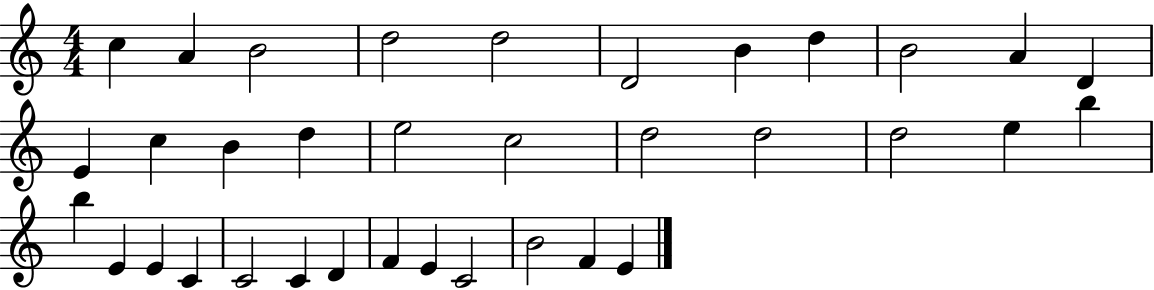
X:1
T:
M:4/4
L:1/8
K:C
c2 A2 B4 | d4 d4 | D4 B2 d2 | B4 A2 D2 |
E2 c2 B2 d2 | e4 c4 | d4 d4 | d4 e2 b2 |
b2 E2 E2 C2 | C4 C2 D2 | F2 E2 C4 | B4 F2 E2 |]